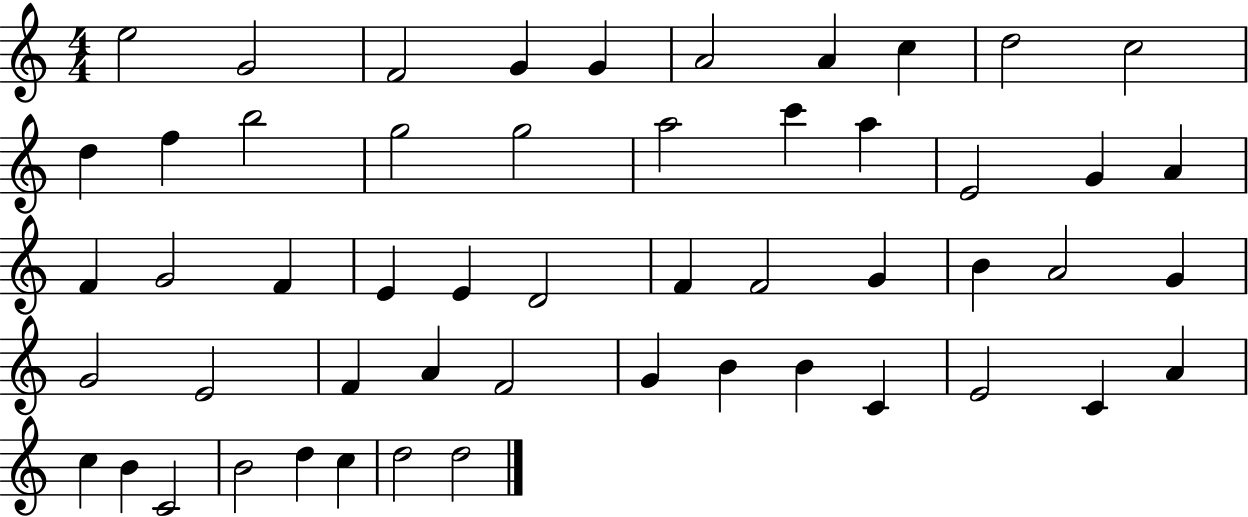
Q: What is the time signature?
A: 4/4